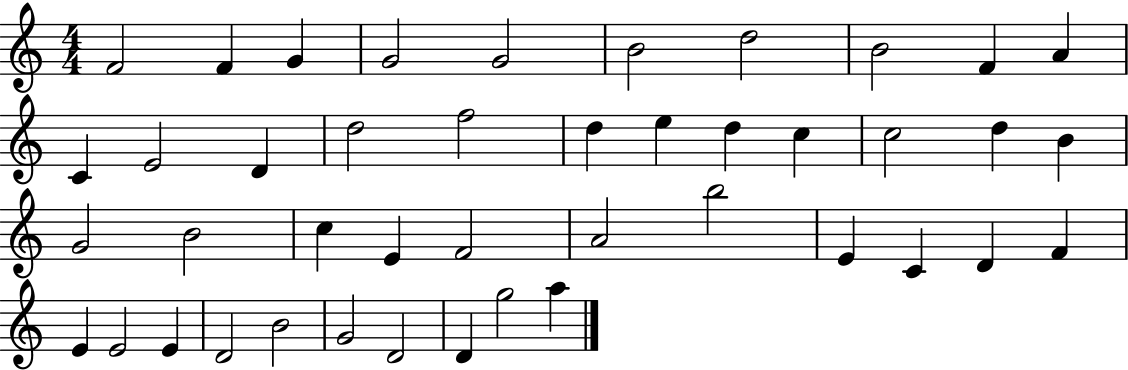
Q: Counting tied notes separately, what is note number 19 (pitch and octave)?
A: C5